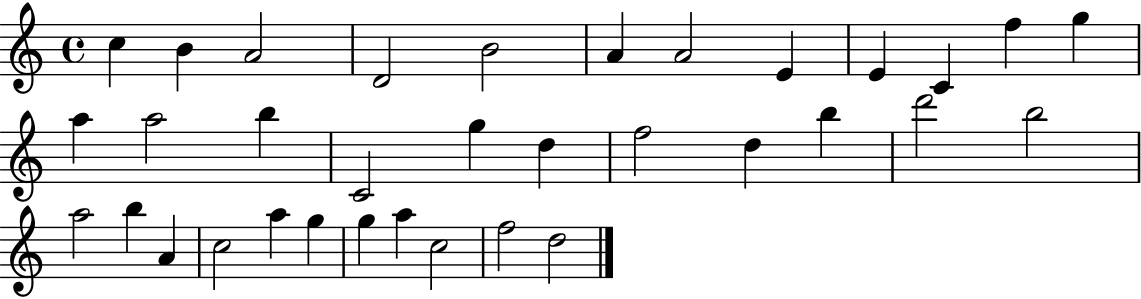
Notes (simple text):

C5/q B4/q A4/h D4/h B4/h A4/q A4/h E4/q E4/q C4/q F5/q G5/q A5/q A5/h B5/q C4/h G5/q D5/q F5/h D5/q B5/q D6/h B5/h A5/h B5/q A4/q C5/h A5/q G5/q G5/q A5/q C5/h F5/h D5/h